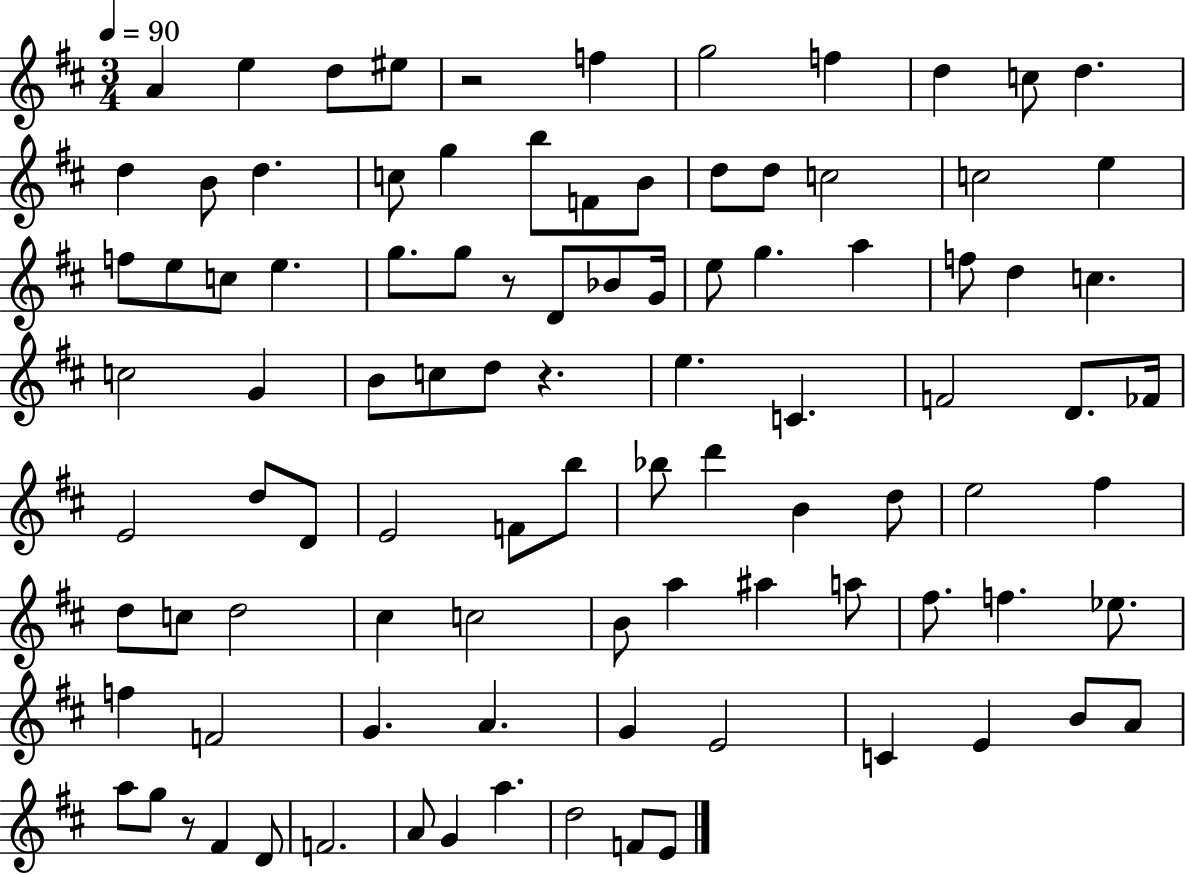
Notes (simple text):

A4/q E5/q D5/e E#5/e R/h F5/q G5/h F5/q D5/q C5/e D5/q. D5/q B4/e D5/q. C5/e G5/q B5/e F4/e B4/e D5/e D5/e C5/h C5/h E5/q F5/e E5/e C5/e E5/q. G5/e. G5/e R/e D4/e Bb4/e G4/s E5/e G5/q. A5/q F5/e D5/q C5/q. C5/h G4/q B4/e C5/e D5/e R/q. E5/q. C4/q. F4/h D4/e. Fb4/s E4/h D5/e D4/e E4/h F4/e B5/e Bb5/e D6/q B4/q D5/e E5/h F#5/q D5/e C5/e D5/h C#5/q C5/h B4/e A5/q A#5/q A5/e F#5/e. F5/q. Eb5/e. F5/q F4/h G4/q. A4/q. G4/q E4/h C4/q E4/q B4/e A4/e A5/e G5/e R/e F#4/q D4/e F4/h. A4/e G4/q A5/q. D5/h F4/e E4/e